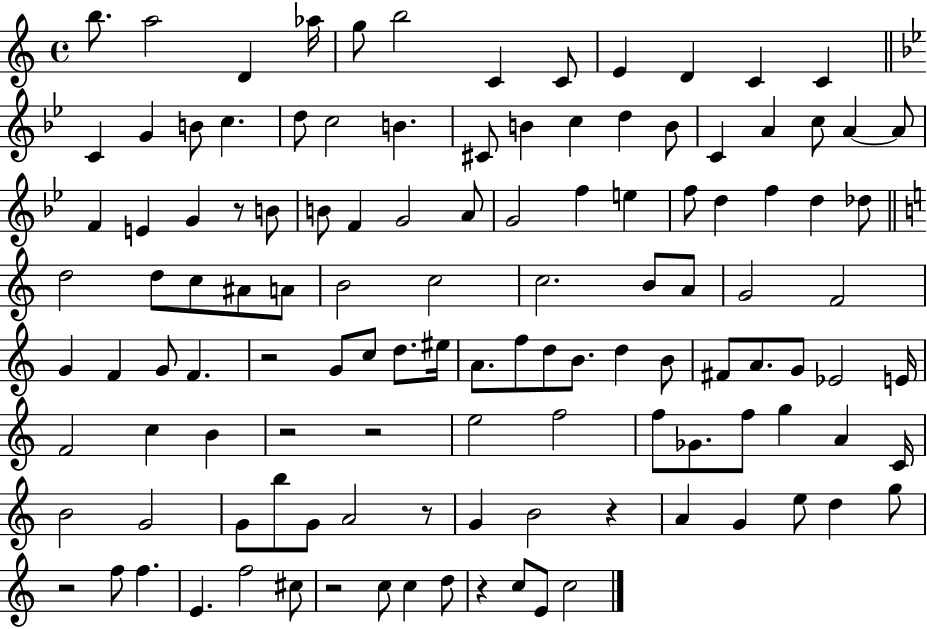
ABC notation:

X:1
T:
M:C
L:1/8
K:C
b3/2 a4 D2 _a/2 | g b4 C2 C | E2 D2 C2 C2 ||
K:Bb
C2 G2 =B c3 | d c4 =B3 | ^C =B2 =c2 d2 =B | C2 A2 c A2- A |
F2 =E2 G2 z =B | =B F2 G4 A | G4 f2 =e2 | f d2 f2 d2 _d ||
K:Am
d4 d c ^A =A | B4 c4 | c6 B A | G4 F4 |
G2 F2 G F3 | z4 G c d3/2 ^e/2 | A3/2 f d B3/2 d2 B | ^F A3/2 G _E4 =E/2 |
F4 c2 B2 | z4 z4 | e4 f4 | f _G3/2 f =g2 A2 C/2 |
B4 G4 | G b G A4 z | G2 B4 z2 | A2 G2 e d2 g |
z4 f f3 | E3 f4 ^c | z4 c c2 d | z2 c E c4 |]